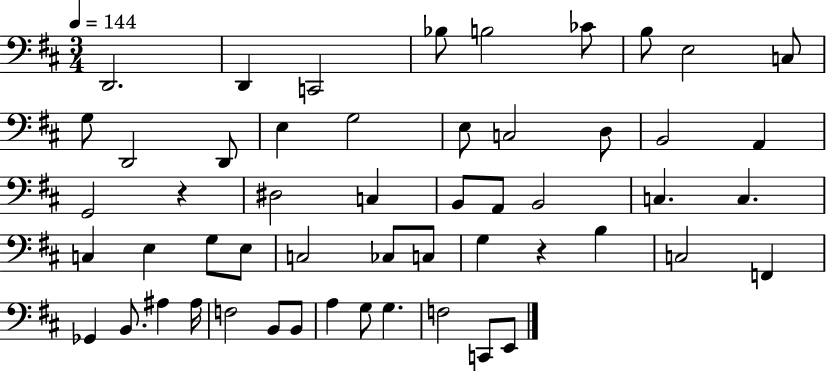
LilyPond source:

{
  \clef bass
  \numericTimeSignature
  \time 3/4
  \key d \major
  \tempo 4 = 144
  d,2. | d,4 c,2 | bes8 b2 ces'8 | b8 e2 c8 | \break g8 d,2 d,8 | e4 g2 | e8 c2 d8 | b,2 a,4 | \break g,2 r4 | dis2 c4 | b,8 a,8 b,2 | c4. c4. | \break c4 e4 g8 e8 | c2 ces8 c8 | g4 r4 b4 | c2 f,4 | \break ges,4 b,8. ais4 ais16 | f2 b,8 b,8 | a4 g8 g4. | f2 c,8 e,8 | \break \bar "|."
}